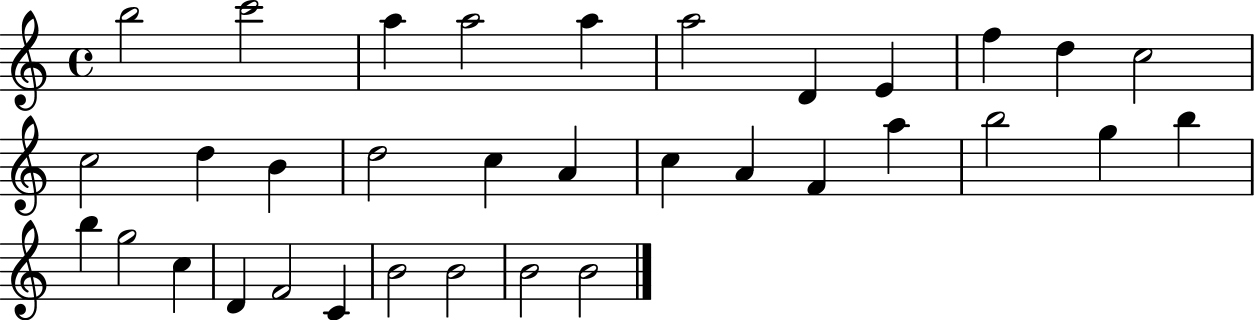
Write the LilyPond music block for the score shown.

{
  \clef treble
  \time 4/4
  \defaultTimeSignature
  \key c \major
  b''2 c'''2 | a''4 a''2 a''4 | a''2 d'4 e'4 | f''4 d''4 c''2 | \break c''2 d''4 b'4 | d''2 c''4 a'4 | c''4 a'4 f'4 a''4 | b''2 g''4 b''4 | \break b''4 g''2 c''4 | d'4 f'2 c'4 | b'2 b'2 | b'2 b'2 | \break \bar "|."
}